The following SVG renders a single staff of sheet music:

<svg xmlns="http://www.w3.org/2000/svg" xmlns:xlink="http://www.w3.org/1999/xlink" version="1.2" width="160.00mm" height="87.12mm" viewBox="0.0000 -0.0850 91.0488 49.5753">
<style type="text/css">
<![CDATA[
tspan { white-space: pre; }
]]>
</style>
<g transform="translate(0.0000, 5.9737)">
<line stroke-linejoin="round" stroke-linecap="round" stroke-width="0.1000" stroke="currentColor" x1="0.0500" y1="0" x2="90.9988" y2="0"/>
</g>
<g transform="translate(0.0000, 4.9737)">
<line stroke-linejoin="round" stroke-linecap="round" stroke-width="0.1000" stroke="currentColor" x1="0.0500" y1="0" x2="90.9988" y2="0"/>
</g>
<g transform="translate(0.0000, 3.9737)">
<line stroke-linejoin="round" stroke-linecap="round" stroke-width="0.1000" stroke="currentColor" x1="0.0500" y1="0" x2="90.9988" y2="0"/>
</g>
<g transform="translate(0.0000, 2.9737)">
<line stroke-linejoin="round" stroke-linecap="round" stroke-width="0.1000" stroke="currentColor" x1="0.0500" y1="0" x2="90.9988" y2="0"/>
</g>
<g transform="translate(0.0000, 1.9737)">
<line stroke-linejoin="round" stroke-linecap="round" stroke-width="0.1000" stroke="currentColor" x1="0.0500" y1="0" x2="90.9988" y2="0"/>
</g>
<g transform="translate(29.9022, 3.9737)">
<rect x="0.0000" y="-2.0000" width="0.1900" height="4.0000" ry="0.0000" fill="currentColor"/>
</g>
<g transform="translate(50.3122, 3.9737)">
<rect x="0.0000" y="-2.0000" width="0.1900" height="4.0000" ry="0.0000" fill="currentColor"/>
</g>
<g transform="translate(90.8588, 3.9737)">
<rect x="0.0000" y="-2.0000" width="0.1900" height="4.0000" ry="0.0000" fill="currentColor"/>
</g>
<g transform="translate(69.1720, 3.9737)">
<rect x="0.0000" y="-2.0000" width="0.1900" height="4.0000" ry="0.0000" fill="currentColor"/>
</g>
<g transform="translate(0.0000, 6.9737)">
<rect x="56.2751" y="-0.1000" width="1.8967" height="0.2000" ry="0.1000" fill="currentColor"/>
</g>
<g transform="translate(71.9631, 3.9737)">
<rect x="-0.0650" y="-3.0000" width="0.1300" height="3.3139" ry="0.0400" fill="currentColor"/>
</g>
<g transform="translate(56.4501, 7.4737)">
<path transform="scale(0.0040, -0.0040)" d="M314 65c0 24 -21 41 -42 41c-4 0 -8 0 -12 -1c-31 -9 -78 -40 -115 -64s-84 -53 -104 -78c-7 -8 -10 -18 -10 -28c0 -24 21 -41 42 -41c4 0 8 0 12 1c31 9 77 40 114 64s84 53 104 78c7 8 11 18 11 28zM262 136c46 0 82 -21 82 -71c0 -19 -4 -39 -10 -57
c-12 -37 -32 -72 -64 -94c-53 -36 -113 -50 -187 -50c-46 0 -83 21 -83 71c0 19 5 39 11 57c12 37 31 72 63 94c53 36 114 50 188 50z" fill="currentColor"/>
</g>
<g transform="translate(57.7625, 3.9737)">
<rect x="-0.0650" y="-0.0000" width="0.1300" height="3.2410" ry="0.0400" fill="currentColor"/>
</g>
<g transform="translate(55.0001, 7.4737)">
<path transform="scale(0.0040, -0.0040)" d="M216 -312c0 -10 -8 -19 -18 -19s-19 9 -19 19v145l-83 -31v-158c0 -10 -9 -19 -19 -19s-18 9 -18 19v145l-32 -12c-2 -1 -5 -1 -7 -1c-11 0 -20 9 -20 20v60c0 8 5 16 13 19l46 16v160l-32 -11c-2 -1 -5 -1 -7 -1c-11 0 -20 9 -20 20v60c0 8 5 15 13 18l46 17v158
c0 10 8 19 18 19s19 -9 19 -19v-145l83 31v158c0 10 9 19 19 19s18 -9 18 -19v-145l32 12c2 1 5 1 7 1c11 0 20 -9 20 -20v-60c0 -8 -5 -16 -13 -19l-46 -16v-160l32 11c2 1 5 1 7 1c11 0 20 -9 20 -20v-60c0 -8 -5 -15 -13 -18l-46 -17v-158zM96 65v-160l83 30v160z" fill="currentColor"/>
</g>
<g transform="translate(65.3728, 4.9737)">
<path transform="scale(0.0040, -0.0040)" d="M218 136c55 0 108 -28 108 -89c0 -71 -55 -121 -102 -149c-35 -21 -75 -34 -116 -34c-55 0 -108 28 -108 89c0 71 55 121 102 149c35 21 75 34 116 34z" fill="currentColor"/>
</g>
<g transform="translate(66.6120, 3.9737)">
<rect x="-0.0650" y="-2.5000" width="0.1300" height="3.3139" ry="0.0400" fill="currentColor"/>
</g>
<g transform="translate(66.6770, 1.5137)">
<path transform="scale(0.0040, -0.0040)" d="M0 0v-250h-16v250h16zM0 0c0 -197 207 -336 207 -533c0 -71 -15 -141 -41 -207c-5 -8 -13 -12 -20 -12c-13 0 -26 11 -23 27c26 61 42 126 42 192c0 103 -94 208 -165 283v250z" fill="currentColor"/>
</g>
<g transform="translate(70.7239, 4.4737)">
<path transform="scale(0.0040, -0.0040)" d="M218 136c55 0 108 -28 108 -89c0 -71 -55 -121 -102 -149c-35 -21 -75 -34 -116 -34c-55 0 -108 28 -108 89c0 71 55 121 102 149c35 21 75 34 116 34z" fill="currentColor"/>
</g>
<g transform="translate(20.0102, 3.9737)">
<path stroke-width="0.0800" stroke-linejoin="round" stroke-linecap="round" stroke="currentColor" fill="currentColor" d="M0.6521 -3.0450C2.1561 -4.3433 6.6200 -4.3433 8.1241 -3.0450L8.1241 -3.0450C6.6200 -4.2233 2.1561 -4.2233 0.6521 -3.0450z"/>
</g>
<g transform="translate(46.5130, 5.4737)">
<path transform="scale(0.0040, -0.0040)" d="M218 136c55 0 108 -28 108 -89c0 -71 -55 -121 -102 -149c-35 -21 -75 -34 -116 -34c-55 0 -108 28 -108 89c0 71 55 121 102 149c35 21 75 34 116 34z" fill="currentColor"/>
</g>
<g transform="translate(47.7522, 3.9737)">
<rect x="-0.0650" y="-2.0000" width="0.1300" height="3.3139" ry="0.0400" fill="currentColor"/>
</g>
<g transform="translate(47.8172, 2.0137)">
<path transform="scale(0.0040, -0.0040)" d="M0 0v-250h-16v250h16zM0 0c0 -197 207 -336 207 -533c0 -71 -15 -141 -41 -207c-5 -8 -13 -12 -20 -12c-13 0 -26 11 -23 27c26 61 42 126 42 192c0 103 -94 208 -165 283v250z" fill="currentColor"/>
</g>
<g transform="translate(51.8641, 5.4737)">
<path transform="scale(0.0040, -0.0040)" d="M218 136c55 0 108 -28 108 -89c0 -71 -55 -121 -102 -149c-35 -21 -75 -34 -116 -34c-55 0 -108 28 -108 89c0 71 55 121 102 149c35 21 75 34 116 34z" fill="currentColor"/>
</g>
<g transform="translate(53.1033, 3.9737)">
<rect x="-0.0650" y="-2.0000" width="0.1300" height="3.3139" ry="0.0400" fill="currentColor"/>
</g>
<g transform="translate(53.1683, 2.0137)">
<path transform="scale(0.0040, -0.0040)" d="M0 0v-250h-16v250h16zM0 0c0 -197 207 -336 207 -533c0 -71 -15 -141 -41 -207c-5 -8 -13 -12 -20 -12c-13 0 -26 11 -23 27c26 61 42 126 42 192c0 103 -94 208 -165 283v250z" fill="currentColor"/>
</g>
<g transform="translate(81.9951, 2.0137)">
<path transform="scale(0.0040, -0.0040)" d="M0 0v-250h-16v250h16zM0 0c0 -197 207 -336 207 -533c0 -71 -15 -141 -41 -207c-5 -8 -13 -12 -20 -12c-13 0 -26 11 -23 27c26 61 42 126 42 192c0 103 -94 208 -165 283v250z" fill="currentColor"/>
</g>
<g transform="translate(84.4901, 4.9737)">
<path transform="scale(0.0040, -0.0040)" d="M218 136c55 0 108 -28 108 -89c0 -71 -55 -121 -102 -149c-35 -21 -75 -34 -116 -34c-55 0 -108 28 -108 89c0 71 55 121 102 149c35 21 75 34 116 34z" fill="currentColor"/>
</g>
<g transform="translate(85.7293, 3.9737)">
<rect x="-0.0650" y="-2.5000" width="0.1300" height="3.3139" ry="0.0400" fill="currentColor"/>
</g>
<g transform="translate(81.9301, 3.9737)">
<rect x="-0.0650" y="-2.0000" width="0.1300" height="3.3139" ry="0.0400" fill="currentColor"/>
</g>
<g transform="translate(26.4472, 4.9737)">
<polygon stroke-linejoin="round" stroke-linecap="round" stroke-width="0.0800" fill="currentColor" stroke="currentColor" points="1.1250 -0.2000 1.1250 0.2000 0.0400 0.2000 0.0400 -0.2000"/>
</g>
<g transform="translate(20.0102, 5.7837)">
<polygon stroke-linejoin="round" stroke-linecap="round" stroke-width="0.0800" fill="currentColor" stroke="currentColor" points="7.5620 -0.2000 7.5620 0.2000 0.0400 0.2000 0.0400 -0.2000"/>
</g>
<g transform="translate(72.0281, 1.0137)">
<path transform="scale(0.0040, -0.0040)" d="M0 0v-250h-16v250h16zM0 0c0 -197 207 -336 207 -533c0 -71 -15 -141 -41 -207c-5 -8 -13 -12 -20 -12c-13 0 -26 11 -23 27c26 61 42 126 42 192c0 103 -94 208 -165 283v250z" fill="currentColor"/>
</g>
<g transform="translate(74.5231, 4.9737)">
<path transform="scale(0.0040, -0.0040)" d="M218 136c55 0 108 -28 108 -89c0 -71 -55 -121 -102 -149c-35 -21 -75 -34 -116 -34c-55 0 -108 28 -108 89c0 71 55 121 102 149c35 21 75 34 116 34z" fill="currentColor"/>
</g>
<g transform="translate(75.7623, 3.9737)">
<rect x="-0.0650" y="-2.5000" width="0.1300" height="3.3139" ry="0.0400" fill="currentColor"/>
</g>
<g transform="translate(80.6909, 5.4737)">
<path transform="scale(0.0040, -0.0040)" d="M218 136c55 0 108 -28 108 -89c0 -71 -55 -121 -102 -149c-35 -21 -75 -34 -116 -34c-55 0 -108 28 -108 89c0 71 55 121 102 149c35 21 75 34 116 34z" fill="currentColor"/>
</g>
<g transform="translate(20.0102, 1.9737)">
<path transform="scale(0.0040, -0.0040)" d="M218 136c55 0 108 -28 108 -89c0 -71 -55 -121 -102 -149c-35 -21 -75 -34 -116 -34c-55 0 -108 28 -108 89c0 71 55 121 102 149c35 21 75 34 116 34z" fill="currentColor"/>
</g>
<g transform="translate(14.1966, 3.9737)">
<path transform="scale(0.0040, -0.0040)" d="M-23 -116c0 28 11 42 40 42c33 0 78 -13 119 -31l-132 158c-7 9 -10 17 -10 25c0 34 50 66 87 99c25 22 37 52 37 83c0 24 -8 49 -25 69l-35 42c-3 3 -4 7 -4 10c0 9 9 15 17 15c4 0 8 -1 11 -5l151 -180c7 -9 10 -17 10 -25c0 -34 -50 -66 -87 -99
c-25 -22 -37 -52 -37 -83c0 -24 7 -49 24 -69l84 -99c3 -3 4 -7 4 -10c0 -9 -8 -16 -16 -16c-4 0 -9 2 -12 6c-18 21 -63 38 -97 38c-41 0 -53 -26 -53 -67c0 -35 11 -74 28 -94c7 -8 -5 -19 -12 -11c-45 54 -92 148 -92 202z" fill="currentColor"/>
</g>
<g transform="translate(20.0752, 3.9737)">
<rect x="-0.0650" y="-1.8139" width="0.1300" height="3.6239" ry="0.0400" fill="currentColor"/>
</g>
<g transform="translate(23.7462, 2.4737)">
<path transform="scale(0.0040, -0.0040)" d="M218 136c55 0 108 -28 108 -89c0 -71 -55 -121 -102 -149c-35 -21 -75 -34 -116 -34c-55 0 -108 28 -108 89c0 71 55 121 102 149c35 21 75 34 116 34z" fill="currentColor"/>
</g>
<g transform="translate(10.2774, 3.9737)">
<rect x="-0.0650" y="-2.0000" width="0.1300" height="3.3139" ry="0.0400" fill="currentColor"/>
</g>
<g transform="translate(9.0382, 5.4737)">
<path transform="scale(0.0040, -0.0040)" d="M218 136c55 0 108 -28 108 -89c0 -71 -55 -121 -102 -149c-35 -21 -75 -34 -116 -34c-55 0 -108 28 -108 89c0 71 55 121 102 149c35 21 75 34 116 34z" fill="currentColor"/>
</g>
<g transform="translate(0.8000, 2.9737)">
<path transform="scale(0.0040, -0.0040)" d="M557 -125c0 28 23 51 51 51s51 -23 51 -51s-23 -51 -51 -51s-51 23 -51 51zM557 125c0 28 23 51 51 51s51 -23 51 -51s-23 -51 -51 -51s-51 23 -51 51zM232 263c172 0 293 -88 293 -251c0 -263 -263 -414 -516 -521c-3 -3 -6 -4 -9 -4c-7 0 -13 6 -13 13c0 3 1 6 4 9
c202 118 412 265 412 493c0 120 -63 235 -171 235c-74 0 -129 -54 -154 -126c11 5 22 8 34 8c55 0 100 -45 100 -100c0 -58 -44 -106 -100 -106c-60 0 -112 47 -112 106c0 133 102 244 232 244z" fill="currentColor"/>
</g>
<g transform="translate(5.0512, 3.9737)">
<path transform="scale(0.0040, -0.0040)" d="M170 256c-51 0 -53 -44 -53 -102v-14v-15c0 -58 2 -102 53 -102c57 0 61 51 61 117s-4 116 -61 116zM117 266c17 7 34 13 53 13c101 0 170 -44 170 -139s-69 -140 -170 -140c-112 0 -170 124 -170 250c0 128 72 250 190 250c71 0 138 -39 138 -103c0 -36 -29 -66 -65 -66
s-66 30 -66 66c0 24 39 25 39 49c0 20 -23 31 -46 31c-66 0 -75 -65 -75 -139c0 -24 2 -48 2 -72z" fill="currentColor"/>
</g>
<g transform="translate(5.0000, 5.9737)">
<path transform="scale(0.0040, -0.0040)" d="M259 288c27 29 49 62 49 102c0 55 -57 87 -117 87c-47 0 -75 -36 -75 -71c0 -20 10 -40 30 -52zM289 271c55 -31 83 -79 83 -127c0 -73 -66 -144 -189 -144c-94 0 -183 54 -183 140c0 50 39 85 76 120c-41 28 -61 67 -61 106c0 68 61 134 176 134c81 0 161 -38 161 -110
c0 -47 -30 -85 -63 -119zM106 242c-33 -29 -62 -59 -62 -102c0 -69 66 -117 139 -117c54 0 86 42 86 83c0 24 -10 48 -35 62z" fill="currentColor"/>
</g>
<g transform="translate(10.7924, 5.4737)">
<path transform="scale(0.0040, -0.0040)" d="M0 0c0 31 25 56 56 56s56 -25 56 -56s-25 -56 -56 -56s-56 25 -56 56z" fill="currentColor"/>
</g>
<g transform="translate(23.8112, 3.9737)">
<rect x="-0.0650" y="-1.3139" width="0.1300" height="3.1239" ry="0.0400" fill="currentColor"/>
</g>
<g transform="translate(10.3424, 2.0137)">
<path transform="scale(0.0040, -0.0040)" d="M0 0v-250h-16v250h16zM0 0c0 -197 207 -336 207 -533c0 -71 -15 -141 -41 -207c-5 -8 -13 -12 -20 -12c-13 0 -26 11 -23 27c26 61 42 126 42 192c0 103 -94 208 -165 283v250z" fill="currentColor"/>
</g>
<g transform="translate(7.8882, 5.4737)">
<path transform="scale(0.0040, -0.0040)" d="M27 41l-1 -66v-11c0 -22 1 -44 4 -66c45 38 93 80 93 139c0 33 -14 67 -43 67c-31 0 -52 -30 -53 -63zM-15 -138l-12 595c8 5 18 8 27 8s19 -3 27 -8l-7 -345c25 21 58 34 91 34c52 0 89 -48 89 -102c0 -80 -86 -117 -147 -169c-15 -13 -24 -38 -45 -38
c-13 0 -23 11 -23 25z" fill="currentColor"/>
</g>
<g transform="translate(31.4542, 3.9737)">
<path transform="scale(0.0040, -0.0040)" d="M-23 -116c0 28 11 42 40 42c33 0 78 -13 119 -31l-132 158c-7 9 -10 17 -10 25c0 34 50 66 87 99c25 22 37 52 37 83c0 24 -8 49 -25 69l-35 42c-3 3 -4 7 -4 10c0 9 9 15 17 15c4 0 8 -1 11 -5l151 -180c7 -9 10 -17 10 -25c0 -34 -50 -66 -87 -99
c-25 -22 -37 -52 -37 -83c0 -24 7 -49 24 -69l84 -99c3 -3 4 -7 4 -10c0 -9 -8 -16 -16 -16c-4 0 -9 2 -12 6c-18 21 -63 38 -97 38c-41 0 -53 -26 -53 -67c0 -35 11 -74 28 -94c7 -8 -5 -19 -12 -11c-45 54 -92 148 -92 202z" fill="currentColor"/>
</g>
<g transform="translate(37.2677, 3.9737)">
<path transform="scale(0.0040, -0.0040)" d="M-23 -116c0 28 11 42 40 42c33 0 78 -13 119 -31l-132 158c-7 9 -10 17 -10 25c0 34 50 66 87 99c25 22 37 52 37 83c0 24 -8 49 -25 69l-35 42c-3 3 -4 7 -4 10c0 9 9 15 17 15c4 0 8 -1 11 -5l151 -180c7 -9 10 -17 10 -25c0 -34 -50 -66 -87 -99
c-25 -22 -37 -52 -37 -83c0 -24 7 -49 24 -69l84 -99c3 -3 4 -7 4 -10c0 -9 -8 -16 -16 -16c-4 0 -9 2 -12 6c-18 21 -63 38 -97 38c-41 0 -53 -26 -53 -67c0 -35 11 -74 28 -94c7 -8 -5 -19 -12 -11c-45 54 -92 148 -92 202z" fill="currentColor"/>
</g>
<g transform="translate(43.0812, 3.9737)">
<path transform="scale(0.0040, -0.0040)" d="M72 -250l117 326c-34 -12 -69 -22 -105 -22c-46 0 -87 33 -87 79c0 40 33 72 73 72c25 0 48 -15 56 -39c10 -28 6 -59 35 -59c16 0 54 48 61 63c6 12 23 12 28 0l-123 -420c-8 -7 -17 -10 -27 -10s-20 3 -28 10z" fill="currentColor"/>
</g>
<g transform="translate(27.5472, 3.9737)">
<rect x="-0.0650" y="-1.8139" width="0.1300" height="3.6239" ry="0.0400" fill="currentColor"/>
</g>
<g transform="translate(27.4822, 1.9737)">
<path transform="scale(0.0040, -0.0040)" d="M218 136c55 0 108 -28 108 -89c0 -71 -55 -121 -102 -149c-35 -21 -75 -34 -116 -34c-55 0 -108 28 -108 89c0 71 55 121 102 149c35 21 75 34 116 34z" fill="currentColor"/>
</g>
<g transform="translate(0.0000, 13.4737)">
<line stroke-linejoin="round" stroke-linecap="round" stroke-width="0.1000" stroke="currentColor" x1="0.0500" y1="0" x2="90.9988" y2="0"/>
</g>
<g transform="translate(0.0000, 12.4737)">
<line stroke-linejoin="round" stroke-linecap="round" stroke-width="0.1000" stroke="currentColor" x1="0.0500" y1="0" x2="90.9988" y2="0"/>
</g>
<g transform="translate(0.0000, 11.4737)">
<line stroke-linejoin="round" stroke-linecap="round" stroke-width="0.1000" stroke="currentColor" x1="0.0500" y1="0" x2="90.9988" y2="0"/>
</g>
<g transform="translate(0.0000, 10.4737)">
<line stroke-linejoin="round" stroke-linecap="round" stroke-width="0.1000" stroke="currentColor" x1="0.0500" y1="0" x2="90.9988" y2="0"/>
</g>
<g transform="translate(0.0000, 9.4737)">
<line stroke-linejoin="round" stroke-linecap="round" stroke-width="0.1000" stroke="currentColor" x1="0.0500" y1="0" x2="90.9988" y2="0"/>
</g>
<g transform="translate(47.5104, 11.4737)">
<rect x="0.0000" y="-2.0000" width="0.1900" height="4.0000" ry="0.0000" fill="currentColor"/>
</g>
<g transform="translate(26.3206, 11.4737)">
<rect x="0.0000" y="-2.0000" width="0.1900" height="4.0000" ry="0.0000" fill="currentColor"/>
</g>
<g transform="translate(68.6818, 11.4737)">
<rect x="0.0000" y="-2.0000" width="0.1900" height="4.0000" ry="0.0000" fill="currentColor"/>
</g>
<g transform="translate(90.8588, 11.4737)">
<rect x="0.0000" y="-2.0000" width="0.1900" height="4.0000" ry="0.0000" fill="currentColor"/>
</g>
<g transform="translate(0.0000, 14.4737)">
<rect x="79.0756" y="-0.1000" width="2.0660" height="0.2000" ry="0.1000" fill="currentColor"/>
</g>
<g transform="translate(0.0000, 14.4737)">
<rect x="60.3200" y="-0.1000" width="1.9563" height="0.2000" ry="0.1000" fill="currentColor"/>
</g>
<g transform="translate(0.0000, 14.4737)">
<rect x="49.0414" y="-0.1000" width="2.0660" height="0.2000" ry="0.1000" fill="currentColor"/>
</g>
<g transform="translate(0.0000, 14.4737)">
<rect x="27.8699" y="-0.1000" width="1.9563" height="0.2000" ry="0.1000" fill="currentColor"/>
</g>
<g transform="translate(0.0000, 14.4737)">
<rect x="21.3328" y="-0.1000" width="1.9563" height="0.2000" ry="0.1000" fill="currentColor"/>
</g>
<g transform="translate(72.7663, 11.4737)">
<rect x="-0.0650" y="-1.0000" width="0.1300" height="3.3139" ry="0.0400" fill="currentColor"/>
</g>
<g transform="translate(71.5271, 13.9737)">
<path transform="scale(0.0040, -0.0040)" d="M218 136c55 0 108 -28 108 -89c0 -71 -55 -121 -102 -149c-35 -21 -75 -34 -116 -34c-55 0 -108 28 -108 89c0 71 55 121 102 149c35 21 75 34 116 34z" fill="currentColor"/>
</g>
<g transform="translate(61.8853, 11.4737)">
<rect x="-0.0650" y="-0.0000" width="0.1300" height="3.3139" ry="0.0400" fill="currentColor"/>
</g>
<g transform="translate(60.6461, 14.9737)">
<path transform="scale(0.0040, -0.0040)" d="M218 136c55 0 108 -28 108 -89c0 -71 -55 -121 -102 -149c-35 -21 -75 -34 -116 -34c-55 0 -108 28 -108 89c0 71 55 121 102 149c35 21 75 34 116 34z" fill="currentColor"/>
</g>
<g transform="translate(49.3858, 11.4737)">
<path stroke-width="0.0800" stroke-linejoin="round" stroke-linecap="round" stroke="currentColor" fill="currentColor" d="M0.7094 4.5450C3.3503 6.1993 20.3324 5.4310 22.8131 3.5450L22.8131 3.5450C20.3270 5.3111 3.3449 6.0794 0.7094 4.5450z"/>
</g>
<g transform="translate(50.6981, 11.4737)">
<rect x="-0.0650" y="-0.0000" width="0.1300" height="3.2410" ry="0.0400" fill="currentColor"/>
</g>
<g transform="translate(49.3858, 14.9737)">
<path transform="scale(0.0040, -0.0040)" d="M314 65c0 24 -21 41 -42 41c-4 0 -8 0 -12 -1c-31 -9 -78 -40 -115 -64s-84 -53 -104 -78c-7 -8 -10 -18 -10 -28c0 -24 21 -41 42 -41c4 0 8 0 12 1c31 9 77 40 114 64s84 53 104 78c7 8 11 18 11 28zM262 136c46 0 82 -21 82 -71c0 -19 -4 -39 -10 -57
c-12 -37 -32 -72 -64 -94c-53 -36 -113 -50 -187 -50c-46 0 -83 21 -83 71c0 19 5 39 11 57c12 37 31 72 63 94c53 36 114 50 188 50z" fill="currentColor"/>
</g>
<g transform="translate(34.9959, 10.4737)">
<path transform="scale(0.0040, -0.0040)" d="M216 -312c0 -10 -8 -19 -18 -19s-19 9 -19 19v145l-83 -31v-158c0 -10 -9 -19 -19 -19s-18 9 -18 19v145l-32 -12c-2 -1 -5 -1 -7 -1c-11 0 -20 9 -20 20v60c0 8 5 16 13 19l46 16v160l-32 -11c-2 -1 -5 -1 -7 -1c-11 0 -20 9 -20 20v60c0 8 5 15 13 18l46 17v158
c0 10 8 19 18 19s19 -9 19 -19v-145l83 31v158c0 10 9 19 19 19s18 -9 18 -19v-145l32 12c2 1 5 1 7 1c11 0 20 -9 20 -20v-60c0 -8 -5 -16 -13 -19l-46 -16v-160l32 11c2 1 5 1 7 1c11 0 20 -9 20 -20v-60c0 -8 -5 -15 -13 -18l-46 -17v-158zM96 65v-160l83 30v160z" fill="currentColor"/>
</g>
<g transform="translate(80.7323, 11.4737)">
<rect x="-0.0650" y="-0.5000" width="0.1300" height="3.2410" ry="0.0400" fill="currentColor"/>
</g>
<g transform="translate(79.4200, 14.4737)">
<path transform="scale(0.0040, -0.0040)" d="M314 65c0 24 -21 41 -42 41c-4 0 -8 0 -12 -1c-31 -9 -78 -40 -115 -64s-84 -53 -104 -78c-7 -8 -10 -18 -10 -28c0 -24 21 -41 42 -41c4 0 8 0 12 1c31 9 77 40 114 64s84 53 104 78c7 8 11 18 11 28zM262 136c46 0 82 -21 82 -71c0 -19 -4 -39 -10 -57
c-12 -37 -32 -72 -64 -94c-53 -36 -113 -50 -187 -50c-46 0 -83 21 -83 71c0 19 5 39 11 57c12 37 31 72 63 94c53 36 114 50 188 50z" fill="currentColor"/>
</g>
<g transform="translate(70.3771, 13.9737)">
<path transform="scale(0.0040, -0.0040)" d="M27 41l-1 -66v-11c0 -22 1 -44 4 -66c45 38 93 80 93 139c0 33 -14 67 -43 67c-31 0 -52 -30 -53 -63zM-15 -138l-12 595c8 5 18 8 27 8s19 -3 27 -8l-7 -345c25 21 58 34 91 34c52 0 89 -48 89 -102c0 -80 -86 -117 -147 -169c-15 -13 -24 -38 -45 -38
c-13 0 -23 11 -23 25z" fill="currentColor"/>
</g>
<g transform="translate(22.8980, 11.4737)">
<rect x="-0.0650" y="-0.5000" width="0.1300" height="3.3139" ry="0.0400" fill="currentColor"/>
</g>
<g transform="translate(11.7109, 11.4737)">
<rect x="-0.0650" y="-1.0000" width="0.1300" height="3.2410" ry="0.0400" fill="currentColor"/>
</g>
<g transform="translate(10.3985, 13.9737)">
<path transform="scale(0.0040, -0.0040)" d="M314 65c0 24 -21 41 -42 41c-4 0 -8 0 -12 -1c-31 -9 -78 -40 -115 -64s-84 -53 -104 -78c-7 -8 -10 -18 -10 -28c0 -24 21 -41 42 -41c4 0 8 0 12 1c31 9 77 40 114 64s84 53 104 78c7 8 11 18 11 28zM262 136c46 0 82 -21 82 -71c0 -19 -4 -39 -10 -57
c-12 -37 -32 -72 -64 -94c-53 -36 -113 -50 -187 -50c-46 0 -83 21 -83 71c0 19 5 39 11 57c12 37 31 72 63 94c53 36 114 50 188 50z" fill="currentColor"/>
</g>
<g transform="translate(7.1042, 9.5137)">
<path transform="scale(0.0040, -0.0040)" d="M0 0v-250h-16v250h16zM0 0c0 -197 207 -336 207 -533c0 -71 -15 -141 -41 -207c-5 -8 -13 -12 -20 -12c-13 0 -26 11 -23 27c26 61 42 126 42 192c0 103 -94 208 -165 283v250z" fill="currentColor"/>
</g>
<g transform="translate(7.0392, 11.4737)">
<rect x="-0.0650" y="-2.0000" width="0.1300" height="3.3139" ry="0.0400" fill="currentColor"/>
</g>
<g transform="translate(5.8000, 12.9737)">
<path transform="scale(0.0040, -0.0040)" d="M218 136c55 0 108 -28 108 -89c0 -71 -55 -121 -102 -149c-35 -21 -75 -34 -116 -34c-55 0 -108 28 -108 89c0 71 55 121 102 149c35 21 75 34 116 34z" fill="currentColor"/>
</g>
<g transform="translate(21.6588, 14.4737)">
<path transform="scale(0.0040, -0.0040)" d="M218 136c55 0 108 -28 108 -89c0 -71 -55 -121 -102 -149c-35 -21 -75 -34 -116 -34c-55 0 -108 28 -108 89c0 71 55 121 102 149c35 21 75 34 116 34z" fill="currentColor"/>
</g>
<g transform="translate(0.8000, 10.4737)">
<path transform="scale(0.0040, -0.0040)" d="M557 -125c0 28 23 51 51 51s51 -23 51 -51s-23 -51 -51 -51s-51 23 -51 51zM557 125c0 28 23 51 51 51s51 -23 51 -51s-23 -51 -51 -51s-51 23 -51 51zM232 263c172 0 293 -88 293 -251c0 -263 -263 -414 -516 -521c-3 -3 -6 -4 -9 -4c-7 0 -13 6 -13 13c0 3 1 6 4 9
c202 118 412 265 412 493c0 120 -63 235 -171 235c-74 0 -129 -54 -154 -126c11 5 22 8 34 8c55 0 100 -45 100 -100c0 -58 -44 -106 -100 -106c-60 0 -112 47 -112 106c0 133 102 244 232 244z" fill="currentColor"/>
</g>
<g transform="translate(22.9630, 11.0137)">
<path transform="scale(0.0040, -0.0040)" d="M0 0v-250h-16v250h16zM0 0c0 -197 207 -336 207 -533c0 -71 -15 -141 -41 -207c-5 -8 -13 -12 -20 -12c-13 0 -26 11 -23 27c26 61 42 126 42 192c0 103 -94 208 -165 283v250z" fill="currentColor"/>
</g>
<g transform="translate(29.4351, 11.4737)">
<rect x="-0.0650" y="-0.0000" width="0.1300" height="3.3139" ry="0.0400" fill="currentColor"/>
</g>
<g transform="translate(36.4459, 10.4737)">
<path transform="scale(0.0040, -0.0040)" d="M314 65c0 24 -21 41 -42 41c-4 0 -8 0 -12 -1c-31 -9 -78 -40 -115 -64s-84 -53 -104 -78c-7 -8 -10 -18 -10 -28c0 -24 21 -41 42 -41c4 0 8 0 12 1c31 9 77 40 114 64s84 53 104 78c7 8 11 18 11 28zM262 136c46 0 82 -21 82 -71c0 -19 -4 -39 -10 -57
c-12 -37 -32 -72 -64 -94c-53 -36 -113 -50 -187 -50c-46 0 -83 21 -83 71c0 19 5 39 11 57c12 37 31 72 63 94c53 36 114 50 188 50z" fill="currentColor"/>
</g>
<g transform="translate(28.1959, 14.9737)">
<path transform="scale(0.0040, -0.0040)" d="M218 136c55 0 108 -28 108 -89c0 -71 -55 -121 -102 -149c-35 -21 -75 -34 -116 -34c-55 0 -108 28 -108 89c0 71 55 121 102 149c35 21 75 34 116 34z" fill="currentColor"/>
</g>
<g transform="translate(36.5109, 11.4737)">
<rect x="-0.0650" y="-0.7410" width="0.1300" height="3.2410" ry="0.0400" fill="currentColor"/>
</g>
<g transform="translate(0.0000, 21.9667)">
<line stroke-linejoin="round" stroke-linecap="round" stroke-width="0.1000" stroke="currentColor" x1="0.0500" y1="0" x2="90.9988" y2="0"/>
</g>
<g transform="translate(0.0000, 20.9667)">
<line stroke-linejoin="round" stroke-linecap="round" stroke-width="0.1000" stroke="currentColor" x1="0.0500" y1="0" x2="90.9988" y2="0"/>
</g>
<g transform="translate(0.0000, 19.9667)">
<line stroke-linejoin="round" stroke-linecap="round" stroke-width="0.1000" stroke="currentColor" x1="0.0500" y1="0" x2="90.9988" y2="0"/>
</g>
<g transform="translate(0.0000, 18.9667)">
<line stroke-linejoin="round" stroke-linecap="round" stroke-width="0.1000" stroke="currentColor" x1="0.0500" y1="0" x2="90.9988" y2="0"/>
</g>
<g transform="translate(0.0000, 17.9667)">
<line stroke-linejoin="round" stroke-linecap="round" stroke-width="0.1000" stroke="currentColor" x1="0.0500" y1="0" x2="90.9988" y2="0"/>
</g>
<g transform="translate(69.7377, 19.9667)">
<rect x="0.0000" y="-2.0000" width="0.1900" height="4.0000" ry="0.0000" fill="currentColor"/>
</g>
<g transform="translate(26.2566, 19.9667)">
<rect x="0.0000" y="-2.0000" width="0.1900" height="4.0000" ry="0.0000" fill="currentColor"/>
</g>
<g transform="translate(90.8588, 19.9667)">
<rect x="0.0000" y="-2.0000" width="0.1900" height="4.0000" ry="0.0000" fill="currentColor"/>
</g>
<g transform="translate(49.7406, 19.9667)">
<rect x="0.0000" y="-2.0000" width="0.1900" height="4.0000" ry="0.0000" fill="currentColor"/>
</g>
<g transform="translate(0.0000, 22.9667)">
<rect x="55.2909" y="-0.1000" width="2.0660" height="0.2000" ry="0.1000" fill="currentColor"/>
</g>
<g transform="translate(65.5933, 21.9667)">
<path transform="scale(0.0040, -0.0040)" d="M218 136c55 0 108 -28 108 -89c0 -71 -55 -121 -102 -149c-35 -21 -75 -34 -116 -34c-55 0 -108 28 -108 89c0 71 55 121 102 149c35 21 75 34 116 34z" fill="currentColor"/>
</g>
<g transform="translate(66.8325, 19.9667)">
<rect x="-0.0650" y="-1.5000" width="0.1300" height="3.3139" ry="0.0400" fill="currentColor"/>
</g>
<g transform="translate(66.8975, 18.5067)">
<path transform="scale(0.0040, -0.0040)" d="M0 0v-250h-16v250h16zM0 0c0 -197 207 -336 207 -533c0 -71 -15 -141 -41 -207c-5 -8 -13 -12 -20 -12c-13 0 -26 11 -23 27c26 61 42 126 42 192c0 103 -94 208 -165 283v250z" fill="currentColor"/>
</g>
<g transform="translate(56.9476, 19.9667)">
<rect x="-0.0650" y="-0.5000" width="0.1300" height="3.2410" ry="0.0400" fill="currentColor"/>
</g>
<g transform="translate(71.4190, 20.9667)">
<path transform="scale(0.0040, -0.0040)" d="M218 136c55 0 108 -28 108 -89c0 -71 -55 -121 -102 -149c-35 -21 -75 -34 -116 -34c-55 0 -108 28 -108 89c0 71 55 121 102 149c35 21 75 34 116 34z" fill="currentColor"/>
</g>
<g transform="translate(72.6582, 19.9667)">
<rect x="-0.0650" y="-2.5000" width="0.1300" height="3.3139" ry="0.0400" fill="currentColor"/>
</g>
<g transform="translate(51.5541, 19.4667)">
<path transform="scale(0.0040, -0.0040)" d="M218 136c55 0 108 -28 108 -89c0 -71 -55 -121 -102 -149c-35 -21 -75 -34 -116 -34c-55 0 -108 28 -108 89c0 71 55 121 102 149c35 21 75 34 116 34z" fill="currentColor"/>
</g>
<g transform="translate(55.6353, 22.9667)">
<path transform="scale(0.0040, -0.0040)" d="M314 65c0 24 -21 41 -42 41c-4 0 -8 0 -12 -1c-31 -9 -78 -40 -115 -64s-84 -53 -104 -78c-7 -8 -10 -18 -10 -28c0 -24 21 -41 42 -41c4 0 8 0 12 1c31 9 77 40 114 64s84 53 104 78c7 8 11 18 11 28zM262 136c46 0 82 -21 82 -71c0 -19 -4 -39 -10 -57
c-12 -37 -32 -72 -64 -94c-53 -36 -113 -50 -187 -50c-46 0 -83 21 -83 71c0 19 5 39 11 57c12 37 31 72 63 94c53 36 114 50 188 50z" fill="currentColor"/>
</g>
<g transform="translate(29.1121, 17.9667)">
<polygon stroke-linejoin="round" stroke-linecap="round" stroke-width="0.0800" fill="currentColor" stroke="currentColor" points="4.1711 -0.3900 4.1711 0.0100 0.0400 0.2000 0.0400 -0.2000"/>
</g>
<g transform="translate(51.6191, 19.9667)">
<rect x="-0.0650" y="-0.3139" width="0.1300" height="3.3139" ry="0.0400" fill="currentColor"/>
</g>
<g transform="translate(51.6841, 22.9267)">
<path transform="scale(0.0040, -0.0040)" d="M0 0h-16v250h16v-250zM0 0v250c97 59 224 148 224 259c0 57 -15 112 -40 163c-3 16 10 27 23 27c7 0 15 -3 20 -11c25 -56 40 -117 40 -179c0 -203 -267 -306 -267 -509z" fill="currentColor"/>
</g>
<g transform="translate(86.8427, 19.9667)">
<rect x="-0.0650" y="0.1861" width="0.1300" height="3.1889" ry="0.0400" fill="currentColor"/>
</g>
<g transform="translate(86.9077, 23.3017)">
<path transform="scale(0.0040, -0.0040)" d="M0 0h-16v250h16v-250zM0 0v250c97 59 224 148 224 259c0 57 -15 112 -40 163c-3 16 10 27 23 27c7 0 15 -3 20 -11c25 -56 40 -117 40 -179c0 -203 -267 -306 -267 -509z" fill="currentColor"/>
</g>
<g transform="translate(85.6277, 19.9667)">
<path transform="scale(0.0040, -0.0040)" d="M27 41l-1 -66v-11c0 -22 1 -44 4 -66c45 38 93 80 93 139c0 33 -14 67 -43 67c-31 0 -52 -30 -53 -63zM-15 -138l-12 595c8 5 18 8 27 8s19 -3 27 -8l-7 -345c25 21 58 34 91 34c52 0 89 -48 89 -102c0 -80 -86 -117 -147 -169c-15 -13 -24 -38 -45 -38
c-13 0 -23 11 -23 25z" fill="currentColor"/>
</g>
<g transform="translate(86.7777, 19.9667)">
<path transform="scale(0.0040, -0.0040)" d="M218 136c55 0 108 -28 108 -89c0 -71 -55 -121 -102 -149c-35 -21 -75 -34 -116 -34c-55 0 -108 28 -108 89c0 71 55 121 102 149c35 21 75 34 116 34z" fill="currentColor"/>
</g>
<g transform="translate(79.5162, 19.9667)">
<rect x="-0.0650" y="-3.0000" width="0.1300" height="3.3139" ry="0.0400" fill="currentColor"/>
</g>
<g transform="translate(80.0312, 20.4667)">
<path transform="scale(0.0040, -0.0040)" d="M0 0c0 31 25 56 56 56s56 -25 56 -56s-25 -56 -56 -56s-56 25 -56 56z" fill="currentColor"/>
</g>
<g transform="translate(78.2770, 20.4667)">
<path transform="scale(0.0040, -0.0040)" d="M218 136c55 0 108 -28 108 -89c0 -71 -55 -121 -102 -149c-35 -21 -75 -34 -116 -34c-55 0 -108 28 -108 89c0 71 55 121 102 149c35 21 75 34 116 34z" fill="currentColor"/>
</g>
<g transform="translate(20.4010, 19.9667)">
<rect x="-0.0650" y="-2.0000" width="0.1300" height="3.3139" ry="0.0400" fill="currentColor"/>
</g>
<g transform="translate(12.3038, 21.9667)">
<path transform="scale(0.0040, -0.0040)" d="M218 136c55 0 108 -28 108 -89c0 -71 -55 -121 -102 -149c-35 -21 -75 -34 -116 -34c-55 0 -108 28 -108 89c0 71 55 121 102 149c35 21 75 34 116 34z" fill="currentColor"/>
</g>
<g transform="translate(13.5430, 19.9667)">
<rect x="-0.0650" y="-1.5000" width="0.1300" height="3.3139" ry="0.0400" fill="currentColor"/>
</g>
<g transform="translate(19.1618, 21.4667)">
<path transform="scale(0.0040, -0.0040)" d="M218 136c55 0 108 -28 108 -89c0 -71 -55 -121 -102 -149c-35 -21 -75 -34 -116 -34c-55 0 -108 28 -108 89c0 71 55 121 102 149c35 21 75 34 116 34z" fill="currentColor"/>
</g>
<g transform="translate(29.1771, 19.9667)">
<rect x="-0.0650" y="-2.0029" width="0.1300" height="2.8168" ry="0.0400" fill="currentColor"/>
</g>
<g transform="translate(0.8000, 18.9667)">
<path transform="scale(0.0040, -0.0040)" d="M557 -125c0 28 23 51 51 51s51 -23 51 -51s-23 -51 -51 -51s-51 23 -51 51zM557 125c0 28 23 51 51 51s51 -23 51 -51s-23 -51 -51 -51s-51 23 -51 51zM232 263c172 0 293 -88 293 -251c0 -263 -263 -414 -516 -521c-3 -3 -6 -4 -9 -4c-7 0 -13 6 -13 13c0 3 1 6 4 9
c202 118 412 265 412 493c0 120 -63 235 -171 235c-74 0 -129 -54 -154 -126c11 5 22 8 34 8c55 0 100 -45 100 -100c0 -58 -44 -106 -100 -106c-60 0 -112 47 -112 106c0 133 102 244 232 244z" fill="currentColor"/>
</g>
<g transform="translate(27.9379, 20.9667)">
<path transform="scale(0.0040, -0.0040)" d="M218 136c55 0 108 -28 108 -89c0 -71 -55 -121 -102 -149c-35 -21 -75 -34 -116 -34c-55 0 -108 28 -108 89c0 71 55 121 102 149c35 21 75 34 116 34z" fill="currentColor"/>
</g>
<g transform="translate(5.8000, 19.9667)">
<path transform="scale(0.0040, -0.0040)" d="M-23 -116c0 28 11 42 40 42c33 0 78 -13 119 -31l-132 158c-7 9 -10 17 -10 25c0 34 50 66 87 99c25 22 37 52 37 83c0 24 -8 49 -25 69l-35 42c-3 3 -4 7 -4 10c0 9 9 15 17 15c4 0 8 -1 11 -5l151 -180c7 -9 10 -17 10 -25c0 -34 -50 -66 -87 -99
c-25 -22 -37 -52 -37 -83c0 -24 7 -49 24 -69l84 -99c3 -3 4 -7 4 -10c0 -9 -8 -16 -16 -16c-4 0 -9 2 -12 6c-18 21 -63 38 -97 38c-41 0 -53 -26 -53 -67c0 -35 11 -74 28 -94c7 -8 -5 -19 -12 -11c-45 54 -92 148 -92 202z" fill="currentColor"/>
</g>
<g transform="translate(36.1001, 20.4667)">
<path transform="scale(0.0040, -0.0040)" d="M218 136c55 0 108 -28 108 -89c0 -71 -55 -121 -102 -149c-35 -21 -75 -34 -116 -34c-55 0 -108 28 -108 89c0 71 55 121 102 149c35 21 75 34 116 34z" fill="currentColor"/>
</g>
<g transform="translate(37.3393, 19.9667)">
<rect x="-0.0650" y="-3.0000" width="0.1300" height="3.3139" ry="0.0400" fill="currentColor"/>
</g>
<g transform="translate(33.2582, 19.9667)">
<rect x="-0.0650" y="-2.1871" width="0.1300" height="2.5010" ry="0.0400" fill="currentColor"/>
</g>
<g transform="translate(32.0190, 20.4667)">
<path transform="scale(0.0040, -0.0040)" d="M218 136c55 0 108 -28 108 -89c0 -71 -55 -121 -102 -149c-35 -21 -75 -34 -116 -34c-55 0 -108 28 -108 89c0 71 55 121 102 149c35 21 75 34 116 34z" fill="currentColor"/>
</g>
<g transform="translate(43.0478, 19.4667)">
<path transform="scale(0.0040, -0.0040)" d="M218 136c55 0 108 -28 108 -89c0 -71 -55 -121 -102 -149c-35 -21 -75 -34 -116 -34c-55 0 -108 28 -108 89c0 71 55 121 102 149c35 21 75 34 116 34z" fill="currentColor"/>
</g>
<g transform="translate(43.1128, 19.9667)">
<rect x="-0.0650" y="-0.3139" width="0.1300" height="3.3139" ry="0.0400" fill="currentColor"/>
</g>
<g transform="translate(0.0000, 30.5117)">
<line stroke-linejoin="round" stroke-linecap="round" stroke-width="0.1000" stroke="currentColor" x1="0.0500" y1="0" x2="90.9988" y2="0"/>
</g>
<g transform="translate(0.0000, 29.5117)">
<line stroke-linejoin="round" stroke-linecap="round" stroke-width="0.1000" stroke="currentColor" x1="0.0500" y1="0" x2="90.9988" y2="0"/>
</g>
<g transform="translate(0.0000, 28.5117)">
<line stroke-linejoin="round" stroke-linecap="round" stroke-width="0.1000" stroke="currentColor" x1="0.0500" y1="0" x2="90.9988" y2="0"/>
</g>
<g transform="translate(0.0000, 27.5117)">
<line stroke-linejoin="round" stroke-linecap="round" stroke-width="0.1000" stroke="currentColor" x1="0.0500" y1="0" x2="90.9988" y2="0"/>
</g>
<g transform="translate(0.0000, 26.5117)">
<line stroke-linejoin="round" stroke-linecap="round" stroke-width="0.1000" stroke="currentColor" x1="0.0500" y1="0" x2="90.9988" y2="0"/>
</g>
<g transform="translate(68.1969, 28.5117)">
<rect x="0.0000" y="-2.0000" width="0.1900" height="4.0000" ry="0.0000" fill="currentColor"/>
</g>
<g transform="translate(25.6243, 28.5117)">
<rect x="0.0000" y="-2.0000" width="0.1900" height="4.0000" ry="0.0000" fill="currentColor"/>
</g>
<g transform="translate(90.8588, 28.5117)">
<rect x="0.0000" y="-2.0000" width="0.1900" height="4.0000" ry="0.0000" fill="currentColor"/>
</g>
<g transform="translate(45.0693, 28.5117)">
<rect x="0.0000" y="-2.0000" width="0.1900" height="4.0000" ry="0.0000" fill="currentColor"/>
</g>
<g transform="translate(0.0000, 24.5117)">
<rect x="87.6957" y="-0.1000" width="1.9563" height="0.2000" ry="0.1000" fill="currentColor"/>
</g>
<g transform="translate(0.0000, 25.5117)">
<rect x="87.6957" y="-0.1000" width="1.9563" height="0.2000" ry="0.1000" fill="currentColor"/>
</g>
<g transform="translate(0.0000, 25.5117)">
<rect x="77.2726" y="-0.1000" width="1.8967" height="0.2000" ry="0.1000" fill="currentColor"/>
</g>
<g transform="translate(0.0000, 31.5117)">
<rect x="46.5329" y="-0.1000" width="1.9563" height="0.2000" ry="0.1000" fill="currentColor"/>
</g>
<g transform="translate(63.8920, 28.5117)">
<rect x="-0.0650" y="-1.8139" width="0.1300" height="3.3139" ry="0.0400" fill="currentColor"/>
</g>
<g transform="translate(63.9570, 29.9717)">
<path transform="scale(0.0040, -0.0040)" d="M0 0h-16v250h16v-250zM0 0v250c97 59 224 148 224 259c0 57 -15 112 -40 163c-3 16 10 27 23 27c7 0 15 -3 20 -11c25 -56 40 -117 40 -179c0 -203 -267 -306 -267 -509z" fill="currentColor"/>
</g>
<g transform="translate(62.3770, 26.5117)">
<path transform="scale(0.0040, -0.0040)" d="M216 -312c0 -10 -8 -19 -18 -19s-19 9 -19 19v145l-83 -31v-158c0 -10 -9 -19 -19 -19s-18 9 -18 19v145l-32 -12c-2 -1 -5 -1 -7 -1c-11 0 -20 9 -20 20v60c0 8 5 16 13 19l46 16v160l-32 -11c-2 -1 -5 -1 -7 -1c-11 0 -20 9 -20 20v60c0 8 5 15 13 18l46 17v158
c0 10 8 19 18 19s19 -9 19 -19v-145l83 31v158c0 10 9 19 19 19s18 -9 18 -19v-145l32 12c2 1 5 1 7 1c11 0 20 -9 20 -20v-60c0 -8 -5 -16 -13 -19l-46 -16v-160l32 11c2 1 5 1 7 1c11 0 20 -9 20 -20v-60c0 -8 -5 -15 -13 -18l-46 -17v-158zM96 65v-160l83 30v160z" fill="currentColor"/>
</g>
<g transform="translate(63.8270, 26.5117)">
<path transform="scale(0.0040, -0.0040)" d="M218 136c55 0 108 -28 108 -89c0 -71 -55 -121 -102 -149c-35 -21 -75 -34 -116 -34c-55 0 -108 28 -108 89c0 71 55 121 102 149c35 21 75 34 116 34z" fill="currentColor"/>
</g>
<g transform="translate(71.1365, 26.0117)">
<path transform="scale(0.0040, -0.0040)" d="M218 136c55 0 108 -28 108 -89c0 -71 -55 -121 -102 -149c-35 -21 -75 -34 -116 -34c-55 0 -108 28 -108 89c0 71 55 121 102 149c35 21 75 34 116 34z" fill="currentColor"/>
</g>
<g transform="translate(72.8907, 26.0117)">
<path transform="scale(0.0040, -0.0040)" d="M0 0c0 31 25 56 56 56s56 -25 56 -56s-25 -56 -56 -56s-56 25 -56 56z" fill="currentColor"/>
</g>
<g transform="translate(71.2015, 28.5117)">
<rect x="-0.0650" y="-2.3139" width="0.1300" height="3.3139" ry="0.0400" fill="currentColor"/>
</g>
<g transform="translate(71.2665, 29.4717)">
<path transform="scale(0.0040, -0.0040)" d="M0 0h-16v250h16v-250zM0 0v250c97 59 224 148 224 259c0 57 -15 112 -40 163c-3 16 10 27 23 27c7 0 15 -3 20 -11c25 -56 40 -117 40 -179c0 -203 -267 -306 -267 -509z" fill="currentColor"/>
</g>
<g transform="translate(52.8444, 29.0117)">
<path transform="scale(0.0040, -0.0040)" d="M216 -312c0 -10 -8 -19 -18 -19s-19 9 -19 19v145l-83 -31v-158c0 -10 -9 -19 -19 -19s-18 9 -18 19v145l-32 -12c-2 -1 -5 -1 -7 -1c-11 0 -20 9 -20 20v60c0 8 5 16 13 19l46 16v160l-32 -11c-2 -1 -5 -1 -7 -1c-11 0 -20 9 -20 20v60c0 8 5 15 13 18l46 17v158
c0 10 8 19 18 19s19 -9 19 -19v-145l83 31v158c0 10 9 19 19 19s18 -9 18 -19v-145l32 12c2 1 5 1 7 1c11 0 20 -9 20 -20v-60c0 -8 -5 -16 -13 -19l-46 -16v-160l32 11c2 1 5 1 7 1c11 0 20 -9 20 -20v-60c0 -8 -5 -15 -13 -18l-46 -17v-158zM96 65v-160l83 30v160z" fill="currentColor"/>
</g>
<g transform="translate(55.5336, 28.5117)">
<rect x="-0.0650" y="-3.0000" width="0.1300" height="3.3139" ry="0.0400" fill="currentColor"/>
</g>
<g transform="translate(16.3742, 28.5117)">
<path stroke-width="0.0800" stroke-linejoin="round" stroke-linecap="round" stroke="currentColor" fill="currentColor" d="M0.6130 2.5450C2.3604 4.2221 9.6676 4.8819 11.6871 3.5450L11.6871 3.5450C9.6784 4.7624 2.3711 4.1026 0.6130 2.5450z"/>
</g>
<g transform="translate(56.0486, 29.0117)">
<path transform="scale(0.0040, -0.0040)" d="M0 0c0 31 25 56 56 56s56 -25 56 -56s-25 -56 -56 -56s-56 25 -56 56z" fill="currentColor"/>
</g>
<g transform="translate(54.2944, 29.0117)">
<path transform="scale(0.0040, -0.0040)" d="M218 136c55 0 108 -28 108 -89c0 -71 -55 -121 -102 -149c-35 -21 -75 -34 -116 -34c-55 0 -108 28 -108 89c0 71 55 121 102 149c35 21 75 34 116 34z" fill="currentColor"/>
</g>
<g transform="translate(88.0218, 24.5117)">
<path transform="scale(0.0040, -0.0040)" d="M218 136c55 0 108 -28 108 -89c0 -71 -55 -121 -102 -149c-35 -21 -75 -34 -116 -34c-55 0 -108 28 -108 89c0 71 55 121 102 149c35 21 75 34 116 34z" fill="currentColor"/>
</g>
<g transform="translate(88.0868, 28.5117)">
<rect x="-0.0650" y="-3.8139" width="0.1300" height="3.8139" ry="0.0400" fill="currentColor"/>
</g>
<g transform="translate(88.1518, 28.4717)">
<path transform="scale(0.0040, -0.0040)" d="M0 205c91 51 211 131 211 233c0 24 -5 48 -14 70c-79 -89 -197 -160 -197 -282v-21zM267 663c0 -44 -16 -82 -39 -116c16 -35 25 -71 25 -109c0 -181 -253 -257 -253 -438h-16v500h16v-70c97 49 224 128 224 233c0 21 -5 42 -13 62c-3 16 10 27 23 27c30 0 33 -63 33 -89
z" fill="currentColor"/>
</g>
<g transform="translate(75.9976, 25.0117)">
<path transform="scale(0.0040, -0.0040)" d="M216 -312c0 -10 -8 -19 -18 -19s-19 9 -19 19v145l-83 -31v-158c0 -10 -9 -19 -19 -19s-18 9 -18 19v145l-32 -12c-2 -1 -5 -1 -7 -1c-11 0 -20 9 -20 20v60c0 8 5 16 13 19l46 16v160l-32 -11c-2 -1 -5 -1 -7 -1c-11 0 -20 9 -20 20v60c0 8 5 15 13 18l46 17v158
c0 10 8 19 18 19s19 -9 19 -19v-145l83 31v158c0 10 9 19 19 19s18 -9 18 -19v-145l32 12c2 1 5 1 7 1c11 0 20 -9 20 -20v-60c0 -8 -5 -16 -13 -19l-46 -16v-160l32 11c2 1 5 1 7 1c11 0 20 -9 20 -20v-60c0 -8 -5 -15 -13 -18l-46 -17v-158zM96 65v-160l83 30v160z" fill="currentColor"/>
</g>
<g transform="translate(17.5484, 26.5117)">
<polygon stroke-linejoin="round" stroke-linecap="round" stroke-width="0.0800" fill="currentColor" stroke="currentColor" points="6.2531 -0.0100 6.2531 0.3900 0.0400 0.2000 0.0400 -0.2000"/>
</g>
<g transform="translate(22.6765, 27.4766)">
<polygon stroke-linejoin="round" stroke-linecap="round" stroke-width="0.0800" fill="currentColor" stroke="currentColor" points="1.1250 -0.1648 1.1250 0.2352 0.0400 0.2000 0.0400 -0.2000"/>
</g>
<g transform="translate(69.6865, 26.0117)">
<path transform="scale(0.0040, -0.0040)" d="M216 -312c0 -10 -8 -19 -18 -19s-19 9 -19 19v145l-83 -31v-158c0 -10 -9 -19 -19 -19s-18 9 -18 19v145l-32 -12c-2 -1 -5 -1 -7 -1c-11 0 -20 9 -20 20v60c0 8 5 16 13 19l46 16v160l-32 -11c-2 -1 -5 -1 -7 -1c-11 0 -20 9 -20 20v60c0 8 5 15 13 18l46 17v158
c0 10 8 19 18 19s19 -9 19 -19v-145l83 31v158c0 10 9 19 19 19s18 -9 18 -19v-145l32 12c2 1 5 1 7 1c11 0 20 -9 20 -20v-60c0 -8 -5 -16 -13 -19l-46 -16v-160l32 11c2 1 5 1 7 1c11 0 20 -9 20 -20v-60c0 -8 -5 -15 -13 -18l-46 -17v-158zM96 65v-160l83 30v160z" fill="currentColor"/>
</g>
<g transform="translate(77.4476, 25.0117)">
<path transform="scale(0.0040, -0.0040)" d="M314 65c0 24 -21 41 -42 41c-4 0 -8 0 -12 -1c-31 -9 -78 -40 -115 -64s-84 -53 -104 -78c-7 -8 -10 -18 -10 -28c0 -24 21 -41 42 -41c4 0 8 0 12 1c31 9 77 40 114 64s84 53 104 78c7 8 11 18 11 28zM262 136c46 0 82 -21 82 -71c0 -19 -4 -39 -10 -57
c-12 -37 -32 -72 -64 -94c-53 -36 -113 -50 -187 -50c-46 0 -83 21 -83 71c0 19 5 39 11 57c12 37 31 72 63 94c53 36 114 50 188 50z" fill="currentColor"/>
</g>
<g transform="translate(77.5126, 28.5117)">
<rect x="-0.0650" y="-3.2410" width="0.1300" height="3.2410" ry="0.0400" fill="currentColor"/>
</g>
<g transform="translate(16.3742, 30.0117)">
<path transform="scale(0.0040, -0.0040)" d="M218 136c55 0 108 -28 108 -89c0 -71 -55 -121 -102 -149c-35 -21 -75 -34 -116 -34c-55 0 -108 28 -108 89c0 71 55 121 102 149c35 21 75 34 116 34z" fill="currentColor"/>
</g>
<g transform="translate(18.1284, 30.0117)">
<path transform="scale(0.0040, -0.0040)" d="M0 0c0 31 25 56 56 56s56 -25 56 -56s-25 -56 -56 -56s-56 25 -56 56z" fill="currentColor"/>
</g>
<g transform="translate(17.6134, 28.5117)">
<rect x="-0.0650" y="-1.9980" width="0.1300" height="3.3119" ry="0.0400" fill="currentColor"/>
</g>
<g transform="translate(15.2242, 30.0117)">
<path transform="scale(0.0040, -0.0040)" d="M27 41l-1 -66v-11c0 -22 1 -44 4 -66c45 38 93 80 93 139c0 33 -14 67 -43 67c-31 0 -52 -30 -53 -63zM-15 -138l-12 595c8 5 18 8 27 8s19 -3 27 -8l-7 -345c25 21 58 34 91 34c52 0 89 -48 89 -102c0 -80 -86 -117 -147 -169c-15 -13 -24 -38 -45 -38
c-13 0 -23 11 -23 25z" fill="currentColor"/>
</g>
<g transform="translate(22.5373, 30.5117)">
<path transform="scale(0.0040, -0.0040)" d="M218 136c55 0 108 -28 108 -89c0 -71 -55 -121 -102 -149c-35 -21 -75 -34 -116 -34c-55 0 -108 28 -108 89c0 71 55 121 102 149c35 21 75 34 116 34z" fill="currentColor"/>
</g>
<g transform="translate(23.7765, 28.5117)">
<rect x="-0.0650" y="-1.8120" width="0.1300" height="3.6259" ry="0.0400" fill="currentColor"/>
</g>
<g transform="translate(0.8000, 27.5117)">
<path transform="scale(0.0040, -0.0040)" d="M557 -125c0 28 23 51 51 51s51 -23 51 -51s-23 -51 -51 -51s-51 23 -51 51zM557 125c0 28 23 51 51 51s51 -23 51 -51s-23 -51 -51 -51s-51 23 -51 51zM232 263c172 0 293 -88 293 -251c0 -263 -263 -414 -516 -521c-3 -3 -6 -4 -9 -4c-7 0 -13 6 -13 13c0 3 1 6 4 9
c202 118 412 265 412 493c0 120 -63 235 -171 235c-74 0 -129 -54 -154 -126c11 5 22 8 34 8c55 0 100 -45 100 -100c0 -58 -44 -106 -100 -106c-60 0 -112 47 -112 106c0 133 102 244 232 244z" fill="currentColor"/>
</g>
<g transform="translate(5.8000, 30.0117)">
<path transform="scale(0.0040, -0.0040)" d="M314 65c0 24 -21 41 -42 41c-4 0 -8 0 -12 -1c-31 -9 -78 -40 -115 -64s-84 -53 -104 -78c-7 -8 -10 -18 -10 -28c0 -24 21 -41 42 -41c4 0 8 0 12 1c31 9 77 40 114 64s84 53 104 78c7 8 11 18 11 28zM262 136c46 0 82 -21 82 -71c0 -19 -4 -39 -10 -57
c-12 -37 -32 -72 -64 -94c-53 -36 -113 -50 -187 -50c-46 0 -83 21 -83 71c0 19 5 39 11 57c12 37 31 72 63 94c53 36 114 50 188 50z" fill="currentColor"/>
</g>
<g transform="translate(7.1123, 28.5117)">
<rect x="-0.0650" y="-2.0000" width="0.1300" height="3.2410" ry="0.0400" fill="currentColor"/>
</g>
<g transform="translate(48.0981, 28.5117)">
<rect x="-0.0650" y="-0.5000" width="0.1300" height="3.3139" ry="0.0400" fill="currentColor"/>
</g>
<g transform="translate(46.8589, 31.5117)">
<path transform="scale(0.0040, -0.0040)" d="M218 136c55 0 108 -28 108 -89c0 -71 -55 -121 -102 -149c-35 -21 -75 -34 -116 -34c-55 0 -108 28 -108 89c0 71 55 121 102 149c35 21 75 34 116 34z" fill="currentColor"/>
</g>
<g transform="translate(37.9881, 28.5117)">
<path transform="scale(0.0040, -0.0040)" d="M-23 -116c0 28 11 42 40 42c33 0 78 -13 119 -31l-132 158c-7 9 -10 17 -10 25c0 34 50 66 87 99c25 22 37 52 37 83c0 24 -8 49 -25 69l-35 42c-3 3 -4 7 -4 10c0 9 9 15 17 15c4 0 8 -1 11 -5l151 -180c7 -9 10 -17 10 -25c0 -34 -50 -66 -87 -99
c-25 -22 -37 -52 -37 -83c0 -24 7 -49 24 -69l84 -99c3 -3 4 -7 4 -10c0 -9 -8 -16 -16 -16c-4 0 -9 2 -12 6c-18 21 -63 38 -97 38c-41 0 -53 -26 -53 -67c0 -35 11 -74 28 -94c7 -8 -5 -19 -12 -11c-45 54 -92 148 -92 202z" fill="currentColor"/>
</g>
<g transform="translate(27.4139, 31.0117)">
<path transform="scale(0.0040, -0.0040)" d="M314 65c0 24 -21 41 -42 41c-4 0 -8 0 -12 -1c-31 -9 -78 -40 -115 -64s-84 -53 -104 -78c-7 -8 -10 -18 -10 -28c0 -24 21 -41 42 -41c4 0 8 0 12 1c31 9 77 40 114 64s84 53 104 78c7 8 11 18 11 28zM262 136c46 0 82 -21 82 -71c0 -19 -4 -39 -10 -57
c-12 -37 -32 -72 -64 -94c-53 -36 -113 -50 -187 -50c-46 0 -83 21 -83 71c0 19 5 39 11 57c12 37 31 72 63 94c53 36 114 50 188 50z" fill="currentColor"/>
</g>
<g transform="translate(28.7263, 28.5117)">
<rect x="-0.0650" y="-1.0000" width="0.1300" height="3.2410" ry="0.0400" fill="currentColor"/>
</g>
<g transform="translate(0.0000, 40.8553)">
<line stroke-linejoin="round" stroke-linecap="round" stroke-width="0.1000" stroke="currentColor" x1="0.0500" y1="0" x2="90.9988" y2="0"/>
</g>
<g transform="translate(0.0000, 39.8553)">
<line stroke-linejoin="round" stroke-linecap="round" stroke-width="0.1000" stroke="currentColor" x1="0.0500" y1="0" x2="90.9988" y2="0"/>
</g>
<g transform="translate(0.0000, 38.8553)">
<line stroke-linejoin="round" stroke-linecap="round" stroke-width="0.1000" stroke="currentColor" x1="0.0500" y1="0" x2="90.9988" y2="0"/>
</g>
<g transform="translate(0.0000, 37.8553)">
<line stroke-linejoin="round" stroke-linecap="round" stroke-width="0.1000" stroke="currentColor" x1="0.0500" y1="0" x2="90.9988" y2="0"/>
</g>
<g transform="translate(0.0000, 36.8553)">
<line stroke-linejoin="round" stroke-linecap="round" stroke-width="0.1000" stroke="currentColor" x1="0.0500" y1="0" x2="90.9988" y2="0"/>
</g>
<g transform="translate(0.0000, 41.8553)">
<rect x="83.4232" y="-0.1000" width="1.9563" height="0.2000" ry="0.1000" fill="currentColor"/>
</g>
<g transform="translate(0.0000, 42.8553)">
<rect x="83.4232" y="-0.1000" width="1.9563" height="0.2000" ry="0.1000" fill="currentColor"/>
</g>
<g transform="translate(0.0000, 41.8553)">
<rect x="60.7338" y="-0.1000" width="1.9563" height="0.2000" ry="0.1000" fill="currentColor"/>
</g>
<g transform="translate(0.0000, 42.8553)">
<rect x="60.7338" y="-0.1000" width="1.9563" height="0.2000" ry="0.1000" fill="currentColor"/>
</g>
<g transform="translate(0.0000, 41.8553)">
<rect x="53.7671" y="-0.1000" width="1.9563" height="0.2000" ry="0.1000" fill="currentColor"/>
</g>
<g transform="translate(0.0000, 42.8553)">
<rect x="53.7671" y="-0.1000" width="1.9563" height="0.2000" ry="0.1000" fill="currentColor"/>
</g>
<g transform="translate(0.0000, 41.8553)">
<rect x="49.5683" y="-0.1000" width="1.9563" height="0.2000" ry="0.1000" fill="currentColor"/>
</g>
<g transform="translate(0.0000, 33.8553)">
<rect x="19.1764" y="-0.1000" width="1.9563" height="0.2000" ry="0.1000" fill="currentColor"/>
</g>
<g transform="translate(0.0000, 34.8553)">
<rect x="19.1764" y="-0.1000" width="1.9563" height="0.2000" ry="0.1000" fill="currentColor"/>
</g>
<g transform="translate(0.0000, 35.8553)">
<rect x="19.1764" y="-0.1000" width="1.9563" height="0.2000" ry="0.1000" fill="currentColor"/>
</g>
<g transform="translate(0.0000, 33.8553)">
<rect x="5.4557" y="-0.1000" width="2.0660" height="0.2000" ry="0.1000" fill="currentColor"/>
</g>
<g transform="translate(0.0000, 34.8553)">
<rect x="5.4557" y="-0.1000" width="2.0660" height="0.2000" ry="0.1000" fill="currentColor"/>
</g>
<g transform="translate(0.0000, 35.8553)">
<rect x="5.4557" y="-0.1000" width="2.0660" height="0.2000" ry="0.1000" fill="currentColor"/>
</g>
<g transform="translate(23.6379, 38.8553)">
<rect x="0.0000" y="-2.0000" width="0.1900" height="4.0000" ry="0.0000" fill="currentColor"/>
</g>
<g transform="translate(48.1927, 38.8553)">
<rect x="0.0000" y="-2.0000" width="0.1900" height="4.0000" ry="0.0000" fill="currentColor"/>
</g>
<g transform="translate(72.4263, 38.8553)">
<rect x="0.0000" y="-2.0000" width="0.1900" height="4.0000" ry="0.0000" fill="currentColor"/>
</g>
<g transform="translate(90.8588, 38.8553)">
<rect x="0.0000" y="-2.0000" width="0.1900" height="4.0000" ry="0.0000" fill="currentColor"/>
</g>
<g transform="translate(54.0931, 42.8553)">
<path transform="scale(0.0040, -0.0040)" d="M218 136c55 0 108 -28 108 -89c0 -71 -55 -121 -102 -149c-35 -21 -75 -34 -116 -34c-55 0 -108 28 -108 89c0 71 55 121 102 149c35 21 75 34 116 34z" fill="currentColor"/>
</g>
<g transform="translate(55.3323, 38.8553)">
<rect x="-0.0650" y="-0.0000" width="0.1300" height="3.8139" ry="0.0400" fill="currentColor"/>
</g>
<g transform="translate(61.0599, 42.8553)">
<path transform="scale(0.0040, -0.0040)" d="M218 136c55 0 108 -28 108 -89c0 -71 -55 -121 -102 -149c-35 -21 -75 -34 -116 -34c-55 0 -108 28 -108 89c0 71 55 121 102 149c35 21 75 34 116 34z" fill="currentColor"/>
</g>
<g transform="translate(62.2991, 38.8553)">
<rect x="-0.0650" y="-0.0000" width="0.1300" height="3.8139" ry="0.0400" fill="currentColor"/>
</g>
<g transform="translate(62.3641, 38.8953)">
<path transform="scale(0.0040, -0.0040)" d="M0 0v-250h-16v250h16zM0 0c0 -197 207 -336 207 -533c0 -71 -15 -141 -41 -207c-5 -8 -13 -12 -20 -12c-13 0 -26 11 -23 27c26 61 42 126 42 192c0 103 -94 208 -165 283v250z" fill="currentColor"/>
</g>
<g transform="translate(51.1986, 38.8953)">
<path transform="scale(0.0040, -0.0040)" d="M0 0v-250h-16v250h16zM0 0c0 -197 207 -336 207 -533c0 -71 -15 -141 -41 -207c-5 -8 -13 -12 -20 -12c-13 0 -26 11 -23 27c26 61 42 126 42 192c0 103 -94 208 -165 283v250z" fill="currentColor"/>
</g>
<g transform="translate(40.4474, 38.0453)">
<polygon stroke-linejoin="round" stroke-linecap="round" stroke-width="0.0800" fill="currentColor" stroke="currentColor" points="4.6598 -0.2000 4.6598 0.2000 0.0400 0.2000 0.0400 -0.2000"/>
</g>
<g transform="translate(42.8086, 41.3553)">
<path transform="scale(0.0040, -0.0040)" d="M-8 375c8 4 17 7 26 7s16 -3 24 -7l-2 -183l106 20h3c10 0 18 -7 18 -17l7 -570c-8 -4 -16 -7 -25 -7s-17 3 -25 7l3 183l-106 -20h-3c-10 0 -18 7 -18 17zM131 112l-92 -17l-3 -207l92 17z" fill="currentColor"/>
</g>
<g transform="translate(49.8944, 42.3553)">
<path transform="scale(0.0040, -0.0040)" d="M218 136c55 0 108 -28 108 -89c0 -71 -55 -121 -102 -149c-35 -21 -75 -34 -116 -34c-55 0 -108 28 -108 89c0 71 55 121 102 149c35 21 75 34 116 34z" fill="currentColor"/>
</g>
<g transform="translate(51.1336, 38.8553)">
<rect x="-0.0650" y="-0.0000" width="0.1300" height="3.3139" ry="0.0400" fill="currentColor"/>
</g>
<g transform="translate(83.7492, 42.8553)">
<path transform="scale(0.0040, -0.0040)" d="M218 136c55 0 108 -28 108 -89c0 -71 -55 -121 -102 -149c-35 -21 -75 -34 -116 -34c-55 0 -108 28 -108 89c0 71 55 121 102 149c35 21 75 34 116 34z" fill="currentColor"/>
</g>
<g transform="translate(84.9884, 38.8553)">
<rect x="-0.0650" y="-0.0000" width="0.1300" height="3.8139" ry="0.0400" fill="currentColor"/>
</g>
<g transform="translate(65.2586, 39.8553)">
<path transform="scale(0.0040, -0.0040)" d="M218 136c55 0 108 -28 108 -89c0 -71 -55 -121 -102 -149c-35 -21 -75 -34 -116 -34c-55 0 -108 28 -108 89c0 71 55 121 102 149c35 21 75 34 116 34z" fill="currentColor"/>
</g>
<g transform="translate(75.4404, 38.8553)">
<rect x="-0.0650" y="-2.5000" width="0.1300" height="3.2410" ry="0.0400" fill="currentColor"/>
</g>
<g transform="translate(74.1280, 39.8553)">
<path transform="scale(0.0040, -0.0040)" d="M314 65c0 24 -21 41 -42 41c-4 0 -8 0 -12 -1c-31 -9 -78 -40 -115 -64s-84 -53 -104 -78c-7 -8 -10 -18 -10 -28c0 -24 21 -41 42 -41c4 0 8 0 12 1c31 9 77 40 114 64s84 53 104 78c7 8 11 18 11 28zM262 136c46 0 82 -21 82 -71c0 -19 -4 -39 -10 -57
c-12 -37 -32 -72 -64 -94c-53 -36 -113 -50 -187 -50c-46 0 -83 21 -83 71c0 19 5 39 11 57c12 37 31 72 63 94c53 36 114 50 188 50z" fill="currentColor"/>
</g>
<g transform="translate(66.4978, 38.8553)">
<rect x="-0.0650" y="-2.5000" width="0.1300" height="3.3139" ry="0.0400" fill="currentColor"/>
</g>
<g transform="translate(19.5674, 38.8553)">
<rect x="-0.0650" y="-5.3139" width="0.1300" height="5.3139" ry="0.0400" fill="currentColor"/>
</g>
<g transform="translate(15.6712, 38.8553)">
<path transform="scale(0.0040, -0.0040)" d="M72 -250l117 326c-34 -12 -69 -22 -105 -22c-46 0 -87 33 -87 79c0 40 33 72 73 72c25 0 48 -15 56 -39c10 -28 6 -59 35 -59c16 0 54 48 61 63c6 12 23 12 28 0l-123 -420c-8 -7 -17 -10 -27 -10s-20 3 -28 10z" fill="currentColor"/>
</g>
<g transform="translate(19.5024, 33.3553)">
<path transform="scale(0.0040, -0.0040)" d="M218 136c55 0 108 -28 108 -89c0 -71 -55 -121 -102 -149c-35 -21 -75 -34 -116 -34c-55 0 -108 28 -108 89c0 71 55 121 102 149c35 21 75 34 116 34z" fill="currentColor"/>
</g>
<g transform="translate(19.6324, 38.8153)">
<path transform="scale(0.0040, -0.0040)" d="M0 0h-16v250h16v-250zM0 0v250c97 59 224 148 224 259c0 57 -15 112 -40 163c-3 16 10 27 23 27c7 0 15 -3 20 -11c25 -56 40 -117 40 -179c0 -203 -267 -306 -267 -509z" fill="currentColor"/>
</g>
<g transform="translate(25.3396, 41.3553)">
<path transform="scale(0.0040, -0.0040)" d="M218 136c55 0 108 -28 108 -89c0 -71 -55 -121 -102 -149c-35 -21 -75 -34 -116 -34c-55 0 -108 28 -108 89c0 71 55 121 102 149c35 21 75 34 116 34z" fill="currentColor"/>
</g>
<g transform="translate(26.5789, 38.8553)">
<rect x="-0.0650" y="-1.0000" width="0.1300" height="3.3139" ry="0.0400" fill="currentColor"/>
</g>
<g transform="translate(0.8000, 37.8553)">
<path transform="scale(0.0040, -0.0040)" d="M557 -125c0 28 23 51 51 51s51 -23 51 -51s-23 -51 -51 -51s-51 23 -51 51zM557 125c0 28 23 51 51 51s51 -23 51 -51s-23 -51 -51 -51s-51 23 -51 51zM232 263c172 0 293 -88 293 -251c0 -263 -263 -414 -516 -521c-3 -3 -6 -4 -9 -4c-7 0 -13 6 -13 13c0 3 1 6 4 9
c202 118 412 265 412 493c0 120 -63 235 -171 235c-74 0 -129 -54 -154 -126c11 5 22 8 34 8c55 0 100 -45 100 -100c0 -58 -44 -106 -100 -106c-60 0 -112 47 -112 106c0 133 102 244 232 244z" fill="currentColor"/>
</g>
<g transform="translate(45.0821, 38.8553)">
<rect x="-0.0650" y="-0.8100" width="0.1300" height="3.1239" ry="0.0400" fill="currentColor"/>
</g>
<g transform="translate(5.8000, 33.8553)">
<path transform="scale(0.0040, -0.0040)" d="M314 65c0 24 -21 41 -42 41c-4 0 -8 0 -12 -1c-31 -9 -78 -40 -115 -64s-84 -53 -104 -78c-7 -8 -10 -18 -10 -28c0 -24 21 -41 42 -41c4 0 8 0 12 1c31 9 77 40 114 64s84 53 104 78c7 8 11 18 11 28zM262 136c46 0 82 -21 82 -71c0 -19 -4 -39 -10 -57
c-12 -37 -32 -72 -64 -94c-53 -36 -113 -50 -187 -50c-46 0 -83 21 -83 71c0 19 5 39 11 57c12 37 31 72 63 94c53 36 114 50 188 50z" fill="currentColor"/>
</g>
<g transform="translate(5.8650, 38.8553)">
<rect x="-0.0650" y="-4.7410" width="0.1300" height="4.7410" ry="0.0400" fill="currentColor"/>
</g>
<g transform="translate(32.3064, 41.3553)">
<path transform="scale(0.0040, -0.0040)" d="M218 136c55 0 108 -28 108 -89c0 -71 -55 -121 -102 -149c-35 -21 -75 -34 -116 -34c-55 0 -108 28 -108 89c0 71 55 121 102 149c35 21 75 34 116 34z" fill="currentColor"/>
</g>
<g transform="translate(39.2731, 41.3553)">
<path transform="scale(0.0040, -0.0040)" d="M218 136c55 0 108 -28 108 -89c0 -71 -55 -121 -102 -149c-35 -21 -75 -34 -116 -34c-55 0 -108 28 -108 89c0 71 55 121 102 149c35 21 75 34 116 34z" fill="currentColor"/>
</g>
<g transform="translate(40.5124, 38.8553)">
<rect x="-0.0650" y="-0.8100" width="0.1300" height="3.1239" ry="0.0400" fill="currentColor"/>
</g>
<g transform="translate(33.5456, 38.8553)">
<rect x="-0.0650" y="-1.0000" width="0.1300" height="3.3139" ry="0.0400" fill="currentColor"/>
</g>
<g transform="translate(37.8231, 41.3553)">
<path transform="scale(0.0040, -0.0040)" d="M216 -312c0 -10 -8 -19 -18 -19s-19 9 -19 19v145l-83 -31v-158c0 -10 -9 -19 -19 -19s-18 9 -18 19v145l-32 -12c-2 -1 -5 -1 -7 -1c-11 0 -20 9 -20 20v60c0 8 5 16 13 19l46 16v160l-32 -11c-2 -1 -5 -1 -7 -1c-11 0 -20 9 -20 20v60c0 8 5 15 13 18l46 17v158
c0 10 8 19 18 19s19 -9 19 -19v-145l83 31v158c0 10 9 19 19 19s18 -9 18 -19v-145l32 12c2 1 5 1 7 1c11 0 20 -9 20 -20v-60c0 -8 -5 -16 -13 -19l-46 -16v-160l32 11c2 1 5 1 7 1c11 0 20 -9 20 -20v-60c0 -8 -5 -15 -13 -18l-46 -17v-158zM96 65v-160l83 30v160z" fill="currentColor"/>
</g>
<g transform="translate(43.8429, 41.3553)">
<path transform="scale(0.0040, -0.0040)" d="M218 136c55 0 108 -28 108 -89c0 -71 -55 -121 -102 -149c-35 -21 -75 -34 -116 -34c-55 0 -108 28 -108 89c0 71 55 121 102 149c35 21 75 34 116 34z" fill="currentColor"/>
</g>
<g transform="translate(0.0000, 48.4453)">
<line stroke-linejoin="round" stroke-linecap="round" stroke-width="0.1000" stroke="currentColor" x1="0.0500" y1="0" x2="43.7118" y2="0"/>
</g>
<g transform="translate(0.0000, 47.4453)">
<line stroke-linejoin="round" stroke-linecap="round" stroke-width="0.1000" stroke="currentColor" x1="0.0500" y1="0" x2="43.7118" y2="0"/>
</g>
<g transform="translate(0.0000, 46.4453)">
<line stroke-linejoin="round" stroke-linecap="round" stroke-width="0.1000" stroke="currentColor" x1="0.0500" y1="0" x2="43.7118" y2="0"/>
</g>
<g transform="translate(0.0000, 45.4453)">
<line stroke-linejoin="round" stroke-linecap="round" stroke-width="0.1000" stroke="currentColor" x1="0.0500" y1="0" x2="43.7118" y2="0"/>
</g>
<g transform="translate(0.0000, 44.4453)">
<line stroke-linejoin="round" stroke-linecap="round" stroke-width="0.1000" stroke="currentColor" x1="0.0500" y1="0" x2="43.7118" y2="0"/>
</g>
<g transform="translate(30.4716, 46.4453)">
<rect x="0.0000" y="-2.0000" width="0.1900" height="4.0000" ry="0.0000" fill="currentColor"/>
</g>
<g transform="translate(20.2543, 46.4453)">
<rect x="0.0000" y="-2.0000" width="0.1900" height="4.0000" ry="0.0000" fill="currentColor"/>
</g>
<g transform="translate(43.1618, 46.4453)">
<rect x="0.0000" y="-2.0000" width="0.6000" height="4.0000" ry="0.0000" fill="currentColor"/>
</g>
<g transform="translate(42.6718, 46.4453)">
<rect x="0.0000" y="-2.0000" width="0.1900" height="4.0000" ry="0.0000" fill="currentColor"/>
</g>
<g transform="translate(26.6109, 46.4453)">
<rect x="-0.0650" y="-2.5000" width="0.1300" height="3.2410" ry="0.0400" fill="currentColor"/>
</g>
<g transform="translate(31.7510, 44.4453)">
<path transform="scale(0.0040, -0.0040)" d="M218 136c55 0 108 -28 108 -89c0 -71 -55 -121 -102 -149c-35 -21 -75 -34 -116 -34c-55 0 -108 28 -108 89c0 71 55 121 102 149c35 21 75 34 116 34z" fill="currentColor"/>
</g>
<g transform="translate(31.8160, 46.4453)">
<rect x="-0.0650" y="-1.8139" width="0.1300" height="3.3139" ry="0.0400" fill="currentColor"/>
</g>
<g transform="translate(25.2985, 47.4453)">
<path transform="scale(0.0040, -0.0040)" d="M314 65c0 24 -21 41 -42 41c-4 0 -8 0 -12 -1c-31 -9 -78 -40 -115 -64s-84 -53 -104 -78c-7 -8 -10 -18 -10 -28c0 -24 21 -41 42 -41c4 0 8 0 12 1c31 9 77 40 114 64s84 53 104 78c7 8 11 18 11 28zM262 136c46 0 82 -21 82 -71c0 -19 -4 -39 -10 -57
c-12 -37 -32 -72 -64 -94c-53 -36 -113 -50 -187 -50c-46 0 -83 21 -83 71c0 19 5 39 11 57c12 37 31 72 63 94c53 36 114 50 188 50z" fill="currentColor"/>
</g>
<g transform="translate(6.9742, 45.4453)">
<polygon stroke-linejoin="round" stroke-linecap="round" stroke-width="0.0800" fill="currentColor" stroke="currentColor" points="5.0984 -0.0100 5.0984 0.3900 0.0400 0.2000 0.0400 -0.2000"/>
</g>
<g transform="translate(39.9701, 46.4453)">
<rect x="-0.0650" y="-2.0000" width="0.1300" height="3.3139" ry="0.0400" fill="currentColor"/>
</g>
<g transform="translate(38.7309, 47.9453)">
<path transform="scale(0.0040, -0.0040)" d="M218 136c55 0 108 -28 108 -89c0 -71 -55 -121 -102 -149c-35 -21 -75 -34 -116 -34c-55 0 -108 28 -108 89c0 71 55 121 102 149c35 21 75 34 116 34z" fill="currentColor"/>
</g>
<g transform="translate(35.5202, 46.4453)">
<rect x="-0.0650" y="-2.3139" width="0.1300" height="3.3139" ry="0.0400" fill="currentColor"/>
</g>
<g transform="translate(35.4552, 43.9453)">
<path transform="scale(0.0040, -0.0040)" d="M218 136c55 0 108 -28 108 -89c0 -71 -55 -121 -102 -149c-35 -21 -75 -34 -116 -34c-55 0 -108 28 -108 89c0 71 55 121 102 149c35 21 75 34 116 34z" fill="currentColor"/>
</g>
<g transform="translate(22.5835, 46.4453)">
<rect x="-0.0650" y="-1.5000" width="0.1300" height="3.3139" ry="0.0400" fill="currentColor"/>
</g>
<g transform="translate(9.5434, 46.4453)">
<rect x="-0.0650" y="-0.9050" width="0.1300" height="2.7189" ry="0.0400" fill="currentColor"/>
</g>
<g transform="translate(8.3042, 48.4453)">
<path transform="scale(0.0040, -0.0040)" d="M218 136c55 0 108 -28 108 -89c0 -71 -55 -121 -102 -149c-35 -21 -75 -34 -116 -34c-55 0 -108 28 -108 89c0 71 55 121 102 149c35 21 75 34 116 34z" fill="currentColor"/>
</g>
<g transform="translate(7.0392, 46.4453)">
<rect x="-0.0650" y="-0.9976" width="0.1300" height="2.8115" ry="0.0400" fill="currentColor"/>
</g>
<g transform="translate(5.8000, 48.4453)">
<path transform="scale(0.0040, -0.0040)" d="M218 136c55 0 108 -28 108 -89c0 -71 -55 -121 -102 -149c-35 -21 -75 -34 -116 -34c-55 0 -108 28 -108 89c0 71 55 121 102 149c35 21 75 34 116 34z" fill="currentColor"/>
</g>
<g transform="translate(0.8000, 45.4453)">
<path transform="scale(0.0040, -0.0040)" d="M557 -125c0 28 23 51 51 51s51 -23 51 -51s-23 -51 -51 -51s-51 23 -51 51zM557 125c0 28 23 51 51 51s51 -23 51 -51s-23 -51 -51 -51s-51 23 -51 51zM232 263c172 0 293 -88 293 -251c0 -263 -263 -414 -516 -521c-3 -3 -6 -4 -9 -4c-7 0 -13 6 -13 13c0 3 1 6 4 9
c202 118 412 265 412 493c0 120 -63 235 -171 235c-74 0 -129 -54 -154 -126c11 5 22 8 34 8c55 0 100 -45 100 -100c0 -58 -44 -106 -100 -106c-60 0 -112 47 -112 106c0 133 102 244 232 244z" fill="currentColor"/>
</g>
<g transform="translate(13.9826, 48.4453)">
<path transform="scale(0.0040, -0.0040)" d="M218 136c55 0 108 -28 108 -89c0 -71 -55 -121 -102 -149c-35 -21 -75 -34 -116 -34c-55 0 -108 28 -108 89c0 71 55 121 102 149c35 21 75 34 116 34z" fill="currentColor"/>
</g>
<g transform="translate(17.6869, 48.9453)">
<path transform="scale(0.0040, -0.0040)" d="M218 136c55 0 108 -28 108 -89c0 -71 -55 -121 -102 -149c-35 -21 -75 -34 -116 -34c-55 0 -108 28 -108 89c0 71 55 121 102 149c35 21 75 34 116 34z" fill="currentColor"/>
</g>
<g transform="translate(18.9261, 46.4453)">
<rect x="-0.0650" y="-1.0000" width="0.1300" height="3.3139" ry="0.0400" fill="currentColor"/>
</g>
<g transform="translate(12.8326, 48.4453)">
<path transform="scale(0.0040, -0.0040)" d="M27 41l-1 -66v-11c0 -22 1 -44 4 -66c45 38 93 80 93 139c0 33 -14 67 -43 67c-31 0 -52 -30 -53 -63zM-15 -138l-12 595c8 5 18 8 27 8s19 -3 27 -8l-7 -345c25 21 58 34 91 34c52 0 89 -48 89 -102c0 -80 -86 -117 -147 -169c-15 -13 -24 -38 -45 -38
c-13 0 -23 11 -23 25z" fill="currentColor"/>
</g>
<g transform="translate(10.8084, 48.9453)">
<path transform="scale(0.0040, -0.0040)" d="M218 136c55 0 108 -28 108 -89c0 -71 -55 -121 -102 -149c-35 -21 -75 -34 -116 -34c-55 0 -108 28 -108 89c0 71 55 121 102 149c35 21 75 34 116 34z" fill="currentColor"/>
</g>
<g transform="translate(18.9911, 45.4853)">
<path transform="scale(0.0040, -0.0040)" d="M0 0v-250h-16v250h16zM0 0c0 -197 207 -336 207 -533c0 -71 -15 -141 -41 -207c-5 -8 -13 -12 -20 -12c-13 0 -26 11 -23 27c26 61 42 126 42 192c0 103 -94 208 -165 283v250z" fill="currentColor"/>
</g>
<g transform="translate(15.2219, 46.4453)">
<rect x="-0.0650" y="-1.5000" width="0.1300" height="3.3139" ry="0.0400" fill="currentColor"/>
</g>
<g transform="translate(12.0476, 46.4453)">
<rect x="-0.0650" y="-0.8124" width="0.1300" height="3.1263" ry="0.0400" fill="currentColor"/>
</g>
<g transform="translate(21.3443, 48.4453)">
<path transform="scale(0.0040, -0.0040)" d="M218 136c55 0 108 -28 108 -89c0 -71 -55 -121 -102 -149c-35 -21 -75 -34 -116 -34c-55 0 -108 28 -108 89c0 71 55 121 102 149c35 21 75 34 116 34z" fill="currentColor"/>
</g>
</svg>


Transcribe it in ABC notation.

X:1
T:
M:6/8
L:1/8
K:C clef=bass
_A,,3/2 z2 (=A, G, =A,/2) | z2 z2 z A,, | A,, ^D,,4 B,, | C, B,,2 A,, B,,2 |
A,, F,,4 E,, | D,,2 ^F,4 | (D,,4 D,,2 | _F,,2) E,,4 |
z2 G,,2 A,,2 | B,, C, C,2 E,2 | E, E,,4 G,, | B,,2 C,3 _D, |
A,,4 (_A,,3/2 G,,/2 | F,,4) z2 | E,,2 ^C,3 ^A, | ^B,3/2 ^D4 E/2 |
G4 z A | F,,2 F,,2 ^F,, =F,, | D,, C,,2 C,, B,,2 | B,,4 C,,2 |
G,, G,, F,, _G,,2 F,, | G,,2 B,,4 | A,2 B,2 A,,2 |]